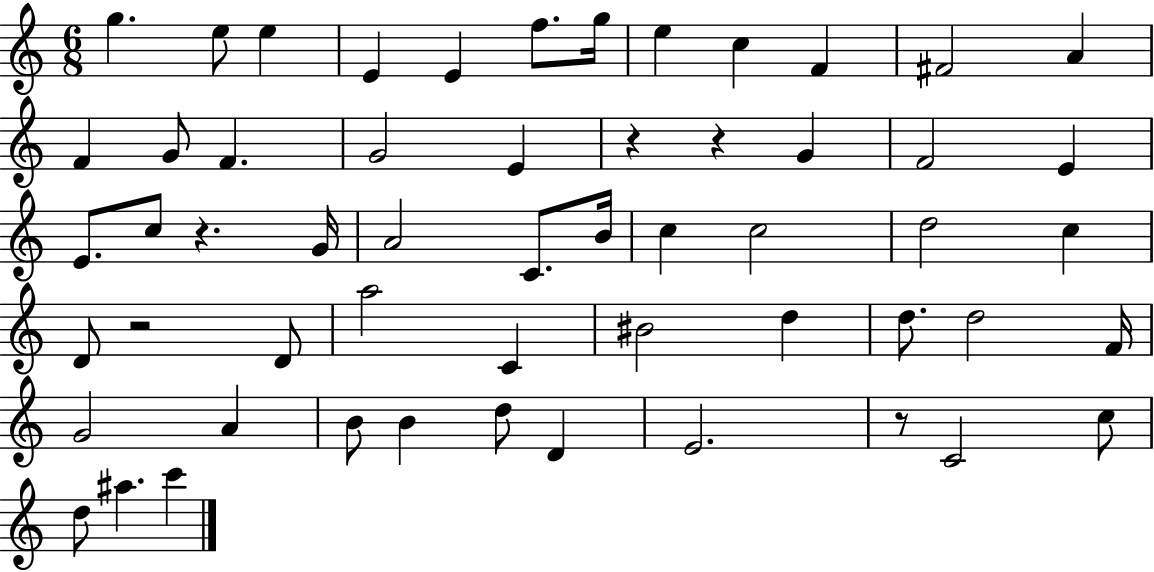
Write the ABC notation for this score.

X:1
T:
M:6/8
L:1/8
K:C
g3 e e2 | E2 E2 f3/2 g/2 | e2 c2 F2 | ^F4 A2 |
F2 G F3 | G4 E2 | z2 z2 G2 | F4 E2 |
E3/2 c z3 G/2 | A4 C3/2 B/2 | c2 c4 | d4 c2 |
D z4 D | a4 C2 | ^B4 d2 | d3/2 d4 F/2 |
G4 A2 | B B2 d D2 | E6 | z C4 c |
d ^a3 c'2 |]